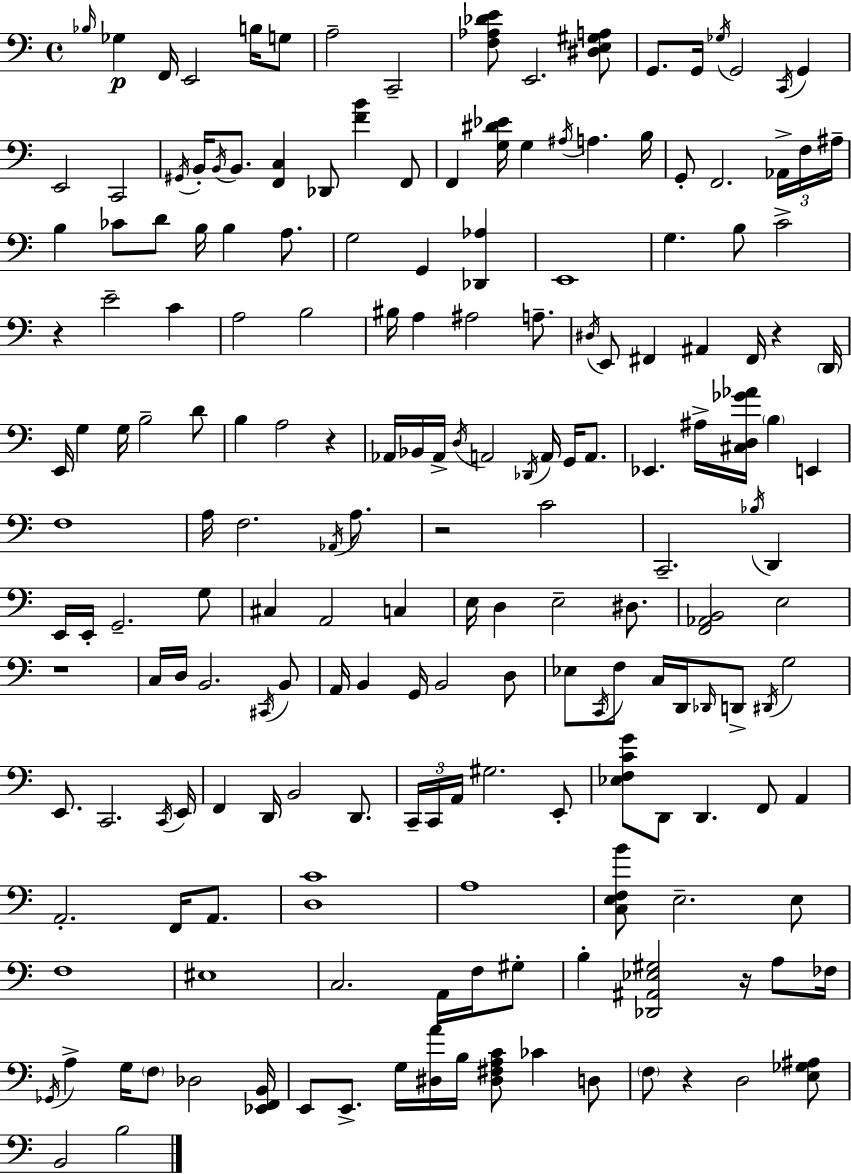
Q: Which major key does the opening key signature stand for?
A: C major